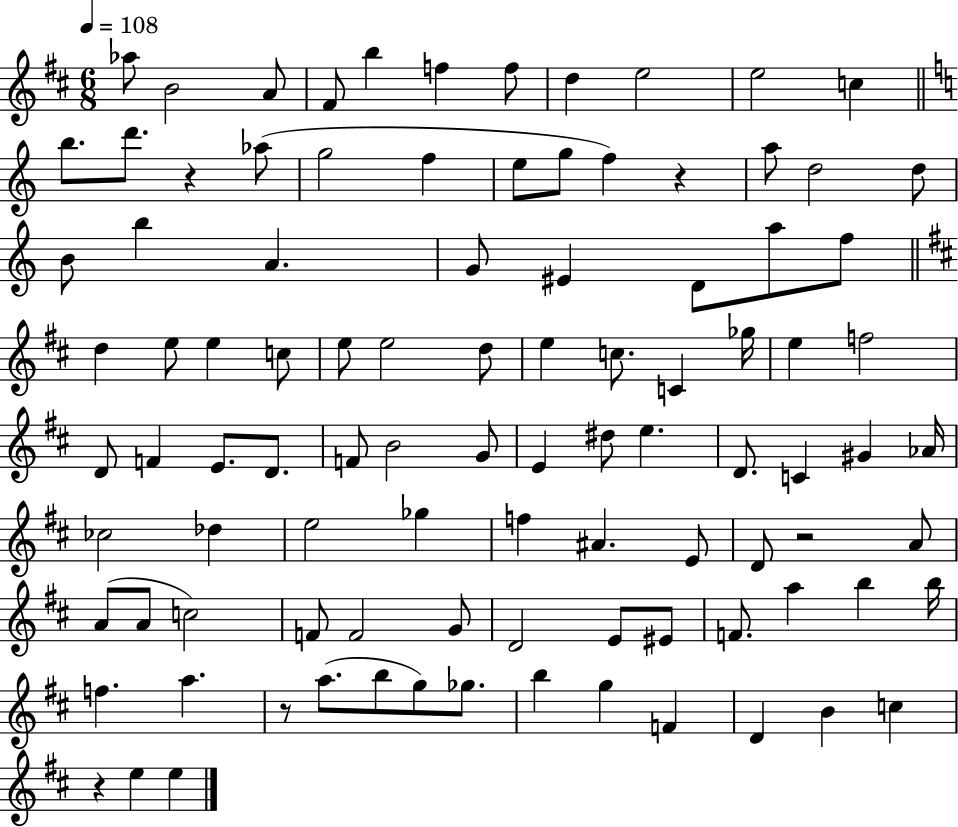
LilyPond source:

{
  \clef treble
  \numericTimeSignature
  \time 6/8
  \key d \major
  \tempo 4 = 108
  aes''8 b'2 a'8 | fis'8 b''4 f''4 f''8 | d''4 e''2 | e''2 c''4 | \break \bar "||" \break \key c \major b''8. d'''8. r4 aes''8( | g''2 f''4 | e''8 g''8 f''4) r4 | a''8 d''2 d''8 | \break b'8 b''4 a'4. | g'8 eis'4 d'8 a''8 f''8 | \bar "||" \break \key b \minor d''4 e''8 e''4 c''8 | e''8 e''2 d''8 | e''4 c''8. c'4 ges''16 | e''4 f''2 | \break d'8 f'4 e'8. d'8. | f'8 b'2 g'8 | e'4 dis''8 e''4. | d'8. c'4 gis'4 aes'16 | \break ces''2 des''4 | e''2 ges''4 | f''4 ais'4. e'8 | d'8 r2 a'8 | \break a'8( a'8 c''2) | f'8 f'2 g'8 | d'2 e'8 eis'8 | f'8. a''4 b''4 b''16 | \break f''4. a''4. | r8 a''8.( b''8 g''8) ges''8. | b''4 g''4 f'4 | d'4 b'4 c''4 | \break r4 e''4 e''4 | \bar "|."
}